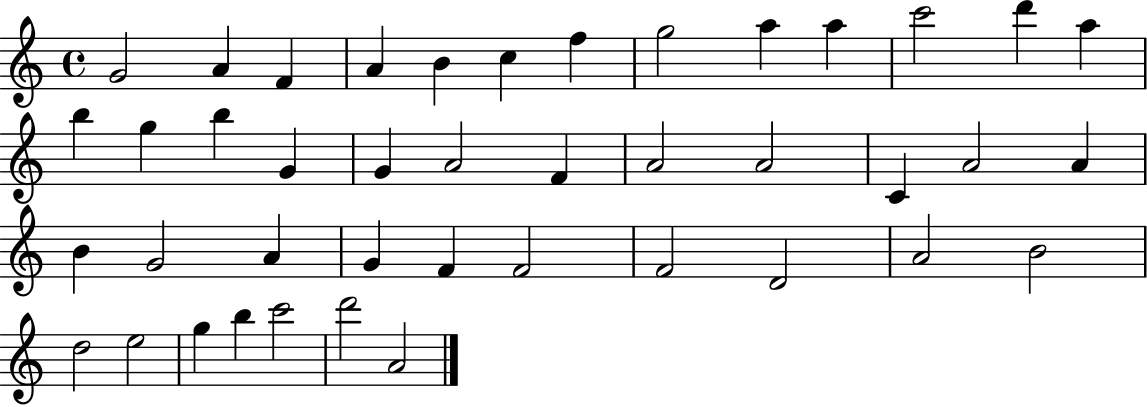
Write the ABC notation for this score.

X:1
T:
M:C
L:1/8
K:C
G4 A2 F2 | A2 B2 c2 f2 | g4 a2 a2 | c'4 d'2 a2 |
b2 g2 b2 G2 | G2 A4 F2 | A4 A4 | C2 A4 A2 |
B2 G4 A2 | G2 F2 F4 | F4 D4 | A4 B4 |
d4 e4 | g2 b2 c'4 | d'4 A4 |]